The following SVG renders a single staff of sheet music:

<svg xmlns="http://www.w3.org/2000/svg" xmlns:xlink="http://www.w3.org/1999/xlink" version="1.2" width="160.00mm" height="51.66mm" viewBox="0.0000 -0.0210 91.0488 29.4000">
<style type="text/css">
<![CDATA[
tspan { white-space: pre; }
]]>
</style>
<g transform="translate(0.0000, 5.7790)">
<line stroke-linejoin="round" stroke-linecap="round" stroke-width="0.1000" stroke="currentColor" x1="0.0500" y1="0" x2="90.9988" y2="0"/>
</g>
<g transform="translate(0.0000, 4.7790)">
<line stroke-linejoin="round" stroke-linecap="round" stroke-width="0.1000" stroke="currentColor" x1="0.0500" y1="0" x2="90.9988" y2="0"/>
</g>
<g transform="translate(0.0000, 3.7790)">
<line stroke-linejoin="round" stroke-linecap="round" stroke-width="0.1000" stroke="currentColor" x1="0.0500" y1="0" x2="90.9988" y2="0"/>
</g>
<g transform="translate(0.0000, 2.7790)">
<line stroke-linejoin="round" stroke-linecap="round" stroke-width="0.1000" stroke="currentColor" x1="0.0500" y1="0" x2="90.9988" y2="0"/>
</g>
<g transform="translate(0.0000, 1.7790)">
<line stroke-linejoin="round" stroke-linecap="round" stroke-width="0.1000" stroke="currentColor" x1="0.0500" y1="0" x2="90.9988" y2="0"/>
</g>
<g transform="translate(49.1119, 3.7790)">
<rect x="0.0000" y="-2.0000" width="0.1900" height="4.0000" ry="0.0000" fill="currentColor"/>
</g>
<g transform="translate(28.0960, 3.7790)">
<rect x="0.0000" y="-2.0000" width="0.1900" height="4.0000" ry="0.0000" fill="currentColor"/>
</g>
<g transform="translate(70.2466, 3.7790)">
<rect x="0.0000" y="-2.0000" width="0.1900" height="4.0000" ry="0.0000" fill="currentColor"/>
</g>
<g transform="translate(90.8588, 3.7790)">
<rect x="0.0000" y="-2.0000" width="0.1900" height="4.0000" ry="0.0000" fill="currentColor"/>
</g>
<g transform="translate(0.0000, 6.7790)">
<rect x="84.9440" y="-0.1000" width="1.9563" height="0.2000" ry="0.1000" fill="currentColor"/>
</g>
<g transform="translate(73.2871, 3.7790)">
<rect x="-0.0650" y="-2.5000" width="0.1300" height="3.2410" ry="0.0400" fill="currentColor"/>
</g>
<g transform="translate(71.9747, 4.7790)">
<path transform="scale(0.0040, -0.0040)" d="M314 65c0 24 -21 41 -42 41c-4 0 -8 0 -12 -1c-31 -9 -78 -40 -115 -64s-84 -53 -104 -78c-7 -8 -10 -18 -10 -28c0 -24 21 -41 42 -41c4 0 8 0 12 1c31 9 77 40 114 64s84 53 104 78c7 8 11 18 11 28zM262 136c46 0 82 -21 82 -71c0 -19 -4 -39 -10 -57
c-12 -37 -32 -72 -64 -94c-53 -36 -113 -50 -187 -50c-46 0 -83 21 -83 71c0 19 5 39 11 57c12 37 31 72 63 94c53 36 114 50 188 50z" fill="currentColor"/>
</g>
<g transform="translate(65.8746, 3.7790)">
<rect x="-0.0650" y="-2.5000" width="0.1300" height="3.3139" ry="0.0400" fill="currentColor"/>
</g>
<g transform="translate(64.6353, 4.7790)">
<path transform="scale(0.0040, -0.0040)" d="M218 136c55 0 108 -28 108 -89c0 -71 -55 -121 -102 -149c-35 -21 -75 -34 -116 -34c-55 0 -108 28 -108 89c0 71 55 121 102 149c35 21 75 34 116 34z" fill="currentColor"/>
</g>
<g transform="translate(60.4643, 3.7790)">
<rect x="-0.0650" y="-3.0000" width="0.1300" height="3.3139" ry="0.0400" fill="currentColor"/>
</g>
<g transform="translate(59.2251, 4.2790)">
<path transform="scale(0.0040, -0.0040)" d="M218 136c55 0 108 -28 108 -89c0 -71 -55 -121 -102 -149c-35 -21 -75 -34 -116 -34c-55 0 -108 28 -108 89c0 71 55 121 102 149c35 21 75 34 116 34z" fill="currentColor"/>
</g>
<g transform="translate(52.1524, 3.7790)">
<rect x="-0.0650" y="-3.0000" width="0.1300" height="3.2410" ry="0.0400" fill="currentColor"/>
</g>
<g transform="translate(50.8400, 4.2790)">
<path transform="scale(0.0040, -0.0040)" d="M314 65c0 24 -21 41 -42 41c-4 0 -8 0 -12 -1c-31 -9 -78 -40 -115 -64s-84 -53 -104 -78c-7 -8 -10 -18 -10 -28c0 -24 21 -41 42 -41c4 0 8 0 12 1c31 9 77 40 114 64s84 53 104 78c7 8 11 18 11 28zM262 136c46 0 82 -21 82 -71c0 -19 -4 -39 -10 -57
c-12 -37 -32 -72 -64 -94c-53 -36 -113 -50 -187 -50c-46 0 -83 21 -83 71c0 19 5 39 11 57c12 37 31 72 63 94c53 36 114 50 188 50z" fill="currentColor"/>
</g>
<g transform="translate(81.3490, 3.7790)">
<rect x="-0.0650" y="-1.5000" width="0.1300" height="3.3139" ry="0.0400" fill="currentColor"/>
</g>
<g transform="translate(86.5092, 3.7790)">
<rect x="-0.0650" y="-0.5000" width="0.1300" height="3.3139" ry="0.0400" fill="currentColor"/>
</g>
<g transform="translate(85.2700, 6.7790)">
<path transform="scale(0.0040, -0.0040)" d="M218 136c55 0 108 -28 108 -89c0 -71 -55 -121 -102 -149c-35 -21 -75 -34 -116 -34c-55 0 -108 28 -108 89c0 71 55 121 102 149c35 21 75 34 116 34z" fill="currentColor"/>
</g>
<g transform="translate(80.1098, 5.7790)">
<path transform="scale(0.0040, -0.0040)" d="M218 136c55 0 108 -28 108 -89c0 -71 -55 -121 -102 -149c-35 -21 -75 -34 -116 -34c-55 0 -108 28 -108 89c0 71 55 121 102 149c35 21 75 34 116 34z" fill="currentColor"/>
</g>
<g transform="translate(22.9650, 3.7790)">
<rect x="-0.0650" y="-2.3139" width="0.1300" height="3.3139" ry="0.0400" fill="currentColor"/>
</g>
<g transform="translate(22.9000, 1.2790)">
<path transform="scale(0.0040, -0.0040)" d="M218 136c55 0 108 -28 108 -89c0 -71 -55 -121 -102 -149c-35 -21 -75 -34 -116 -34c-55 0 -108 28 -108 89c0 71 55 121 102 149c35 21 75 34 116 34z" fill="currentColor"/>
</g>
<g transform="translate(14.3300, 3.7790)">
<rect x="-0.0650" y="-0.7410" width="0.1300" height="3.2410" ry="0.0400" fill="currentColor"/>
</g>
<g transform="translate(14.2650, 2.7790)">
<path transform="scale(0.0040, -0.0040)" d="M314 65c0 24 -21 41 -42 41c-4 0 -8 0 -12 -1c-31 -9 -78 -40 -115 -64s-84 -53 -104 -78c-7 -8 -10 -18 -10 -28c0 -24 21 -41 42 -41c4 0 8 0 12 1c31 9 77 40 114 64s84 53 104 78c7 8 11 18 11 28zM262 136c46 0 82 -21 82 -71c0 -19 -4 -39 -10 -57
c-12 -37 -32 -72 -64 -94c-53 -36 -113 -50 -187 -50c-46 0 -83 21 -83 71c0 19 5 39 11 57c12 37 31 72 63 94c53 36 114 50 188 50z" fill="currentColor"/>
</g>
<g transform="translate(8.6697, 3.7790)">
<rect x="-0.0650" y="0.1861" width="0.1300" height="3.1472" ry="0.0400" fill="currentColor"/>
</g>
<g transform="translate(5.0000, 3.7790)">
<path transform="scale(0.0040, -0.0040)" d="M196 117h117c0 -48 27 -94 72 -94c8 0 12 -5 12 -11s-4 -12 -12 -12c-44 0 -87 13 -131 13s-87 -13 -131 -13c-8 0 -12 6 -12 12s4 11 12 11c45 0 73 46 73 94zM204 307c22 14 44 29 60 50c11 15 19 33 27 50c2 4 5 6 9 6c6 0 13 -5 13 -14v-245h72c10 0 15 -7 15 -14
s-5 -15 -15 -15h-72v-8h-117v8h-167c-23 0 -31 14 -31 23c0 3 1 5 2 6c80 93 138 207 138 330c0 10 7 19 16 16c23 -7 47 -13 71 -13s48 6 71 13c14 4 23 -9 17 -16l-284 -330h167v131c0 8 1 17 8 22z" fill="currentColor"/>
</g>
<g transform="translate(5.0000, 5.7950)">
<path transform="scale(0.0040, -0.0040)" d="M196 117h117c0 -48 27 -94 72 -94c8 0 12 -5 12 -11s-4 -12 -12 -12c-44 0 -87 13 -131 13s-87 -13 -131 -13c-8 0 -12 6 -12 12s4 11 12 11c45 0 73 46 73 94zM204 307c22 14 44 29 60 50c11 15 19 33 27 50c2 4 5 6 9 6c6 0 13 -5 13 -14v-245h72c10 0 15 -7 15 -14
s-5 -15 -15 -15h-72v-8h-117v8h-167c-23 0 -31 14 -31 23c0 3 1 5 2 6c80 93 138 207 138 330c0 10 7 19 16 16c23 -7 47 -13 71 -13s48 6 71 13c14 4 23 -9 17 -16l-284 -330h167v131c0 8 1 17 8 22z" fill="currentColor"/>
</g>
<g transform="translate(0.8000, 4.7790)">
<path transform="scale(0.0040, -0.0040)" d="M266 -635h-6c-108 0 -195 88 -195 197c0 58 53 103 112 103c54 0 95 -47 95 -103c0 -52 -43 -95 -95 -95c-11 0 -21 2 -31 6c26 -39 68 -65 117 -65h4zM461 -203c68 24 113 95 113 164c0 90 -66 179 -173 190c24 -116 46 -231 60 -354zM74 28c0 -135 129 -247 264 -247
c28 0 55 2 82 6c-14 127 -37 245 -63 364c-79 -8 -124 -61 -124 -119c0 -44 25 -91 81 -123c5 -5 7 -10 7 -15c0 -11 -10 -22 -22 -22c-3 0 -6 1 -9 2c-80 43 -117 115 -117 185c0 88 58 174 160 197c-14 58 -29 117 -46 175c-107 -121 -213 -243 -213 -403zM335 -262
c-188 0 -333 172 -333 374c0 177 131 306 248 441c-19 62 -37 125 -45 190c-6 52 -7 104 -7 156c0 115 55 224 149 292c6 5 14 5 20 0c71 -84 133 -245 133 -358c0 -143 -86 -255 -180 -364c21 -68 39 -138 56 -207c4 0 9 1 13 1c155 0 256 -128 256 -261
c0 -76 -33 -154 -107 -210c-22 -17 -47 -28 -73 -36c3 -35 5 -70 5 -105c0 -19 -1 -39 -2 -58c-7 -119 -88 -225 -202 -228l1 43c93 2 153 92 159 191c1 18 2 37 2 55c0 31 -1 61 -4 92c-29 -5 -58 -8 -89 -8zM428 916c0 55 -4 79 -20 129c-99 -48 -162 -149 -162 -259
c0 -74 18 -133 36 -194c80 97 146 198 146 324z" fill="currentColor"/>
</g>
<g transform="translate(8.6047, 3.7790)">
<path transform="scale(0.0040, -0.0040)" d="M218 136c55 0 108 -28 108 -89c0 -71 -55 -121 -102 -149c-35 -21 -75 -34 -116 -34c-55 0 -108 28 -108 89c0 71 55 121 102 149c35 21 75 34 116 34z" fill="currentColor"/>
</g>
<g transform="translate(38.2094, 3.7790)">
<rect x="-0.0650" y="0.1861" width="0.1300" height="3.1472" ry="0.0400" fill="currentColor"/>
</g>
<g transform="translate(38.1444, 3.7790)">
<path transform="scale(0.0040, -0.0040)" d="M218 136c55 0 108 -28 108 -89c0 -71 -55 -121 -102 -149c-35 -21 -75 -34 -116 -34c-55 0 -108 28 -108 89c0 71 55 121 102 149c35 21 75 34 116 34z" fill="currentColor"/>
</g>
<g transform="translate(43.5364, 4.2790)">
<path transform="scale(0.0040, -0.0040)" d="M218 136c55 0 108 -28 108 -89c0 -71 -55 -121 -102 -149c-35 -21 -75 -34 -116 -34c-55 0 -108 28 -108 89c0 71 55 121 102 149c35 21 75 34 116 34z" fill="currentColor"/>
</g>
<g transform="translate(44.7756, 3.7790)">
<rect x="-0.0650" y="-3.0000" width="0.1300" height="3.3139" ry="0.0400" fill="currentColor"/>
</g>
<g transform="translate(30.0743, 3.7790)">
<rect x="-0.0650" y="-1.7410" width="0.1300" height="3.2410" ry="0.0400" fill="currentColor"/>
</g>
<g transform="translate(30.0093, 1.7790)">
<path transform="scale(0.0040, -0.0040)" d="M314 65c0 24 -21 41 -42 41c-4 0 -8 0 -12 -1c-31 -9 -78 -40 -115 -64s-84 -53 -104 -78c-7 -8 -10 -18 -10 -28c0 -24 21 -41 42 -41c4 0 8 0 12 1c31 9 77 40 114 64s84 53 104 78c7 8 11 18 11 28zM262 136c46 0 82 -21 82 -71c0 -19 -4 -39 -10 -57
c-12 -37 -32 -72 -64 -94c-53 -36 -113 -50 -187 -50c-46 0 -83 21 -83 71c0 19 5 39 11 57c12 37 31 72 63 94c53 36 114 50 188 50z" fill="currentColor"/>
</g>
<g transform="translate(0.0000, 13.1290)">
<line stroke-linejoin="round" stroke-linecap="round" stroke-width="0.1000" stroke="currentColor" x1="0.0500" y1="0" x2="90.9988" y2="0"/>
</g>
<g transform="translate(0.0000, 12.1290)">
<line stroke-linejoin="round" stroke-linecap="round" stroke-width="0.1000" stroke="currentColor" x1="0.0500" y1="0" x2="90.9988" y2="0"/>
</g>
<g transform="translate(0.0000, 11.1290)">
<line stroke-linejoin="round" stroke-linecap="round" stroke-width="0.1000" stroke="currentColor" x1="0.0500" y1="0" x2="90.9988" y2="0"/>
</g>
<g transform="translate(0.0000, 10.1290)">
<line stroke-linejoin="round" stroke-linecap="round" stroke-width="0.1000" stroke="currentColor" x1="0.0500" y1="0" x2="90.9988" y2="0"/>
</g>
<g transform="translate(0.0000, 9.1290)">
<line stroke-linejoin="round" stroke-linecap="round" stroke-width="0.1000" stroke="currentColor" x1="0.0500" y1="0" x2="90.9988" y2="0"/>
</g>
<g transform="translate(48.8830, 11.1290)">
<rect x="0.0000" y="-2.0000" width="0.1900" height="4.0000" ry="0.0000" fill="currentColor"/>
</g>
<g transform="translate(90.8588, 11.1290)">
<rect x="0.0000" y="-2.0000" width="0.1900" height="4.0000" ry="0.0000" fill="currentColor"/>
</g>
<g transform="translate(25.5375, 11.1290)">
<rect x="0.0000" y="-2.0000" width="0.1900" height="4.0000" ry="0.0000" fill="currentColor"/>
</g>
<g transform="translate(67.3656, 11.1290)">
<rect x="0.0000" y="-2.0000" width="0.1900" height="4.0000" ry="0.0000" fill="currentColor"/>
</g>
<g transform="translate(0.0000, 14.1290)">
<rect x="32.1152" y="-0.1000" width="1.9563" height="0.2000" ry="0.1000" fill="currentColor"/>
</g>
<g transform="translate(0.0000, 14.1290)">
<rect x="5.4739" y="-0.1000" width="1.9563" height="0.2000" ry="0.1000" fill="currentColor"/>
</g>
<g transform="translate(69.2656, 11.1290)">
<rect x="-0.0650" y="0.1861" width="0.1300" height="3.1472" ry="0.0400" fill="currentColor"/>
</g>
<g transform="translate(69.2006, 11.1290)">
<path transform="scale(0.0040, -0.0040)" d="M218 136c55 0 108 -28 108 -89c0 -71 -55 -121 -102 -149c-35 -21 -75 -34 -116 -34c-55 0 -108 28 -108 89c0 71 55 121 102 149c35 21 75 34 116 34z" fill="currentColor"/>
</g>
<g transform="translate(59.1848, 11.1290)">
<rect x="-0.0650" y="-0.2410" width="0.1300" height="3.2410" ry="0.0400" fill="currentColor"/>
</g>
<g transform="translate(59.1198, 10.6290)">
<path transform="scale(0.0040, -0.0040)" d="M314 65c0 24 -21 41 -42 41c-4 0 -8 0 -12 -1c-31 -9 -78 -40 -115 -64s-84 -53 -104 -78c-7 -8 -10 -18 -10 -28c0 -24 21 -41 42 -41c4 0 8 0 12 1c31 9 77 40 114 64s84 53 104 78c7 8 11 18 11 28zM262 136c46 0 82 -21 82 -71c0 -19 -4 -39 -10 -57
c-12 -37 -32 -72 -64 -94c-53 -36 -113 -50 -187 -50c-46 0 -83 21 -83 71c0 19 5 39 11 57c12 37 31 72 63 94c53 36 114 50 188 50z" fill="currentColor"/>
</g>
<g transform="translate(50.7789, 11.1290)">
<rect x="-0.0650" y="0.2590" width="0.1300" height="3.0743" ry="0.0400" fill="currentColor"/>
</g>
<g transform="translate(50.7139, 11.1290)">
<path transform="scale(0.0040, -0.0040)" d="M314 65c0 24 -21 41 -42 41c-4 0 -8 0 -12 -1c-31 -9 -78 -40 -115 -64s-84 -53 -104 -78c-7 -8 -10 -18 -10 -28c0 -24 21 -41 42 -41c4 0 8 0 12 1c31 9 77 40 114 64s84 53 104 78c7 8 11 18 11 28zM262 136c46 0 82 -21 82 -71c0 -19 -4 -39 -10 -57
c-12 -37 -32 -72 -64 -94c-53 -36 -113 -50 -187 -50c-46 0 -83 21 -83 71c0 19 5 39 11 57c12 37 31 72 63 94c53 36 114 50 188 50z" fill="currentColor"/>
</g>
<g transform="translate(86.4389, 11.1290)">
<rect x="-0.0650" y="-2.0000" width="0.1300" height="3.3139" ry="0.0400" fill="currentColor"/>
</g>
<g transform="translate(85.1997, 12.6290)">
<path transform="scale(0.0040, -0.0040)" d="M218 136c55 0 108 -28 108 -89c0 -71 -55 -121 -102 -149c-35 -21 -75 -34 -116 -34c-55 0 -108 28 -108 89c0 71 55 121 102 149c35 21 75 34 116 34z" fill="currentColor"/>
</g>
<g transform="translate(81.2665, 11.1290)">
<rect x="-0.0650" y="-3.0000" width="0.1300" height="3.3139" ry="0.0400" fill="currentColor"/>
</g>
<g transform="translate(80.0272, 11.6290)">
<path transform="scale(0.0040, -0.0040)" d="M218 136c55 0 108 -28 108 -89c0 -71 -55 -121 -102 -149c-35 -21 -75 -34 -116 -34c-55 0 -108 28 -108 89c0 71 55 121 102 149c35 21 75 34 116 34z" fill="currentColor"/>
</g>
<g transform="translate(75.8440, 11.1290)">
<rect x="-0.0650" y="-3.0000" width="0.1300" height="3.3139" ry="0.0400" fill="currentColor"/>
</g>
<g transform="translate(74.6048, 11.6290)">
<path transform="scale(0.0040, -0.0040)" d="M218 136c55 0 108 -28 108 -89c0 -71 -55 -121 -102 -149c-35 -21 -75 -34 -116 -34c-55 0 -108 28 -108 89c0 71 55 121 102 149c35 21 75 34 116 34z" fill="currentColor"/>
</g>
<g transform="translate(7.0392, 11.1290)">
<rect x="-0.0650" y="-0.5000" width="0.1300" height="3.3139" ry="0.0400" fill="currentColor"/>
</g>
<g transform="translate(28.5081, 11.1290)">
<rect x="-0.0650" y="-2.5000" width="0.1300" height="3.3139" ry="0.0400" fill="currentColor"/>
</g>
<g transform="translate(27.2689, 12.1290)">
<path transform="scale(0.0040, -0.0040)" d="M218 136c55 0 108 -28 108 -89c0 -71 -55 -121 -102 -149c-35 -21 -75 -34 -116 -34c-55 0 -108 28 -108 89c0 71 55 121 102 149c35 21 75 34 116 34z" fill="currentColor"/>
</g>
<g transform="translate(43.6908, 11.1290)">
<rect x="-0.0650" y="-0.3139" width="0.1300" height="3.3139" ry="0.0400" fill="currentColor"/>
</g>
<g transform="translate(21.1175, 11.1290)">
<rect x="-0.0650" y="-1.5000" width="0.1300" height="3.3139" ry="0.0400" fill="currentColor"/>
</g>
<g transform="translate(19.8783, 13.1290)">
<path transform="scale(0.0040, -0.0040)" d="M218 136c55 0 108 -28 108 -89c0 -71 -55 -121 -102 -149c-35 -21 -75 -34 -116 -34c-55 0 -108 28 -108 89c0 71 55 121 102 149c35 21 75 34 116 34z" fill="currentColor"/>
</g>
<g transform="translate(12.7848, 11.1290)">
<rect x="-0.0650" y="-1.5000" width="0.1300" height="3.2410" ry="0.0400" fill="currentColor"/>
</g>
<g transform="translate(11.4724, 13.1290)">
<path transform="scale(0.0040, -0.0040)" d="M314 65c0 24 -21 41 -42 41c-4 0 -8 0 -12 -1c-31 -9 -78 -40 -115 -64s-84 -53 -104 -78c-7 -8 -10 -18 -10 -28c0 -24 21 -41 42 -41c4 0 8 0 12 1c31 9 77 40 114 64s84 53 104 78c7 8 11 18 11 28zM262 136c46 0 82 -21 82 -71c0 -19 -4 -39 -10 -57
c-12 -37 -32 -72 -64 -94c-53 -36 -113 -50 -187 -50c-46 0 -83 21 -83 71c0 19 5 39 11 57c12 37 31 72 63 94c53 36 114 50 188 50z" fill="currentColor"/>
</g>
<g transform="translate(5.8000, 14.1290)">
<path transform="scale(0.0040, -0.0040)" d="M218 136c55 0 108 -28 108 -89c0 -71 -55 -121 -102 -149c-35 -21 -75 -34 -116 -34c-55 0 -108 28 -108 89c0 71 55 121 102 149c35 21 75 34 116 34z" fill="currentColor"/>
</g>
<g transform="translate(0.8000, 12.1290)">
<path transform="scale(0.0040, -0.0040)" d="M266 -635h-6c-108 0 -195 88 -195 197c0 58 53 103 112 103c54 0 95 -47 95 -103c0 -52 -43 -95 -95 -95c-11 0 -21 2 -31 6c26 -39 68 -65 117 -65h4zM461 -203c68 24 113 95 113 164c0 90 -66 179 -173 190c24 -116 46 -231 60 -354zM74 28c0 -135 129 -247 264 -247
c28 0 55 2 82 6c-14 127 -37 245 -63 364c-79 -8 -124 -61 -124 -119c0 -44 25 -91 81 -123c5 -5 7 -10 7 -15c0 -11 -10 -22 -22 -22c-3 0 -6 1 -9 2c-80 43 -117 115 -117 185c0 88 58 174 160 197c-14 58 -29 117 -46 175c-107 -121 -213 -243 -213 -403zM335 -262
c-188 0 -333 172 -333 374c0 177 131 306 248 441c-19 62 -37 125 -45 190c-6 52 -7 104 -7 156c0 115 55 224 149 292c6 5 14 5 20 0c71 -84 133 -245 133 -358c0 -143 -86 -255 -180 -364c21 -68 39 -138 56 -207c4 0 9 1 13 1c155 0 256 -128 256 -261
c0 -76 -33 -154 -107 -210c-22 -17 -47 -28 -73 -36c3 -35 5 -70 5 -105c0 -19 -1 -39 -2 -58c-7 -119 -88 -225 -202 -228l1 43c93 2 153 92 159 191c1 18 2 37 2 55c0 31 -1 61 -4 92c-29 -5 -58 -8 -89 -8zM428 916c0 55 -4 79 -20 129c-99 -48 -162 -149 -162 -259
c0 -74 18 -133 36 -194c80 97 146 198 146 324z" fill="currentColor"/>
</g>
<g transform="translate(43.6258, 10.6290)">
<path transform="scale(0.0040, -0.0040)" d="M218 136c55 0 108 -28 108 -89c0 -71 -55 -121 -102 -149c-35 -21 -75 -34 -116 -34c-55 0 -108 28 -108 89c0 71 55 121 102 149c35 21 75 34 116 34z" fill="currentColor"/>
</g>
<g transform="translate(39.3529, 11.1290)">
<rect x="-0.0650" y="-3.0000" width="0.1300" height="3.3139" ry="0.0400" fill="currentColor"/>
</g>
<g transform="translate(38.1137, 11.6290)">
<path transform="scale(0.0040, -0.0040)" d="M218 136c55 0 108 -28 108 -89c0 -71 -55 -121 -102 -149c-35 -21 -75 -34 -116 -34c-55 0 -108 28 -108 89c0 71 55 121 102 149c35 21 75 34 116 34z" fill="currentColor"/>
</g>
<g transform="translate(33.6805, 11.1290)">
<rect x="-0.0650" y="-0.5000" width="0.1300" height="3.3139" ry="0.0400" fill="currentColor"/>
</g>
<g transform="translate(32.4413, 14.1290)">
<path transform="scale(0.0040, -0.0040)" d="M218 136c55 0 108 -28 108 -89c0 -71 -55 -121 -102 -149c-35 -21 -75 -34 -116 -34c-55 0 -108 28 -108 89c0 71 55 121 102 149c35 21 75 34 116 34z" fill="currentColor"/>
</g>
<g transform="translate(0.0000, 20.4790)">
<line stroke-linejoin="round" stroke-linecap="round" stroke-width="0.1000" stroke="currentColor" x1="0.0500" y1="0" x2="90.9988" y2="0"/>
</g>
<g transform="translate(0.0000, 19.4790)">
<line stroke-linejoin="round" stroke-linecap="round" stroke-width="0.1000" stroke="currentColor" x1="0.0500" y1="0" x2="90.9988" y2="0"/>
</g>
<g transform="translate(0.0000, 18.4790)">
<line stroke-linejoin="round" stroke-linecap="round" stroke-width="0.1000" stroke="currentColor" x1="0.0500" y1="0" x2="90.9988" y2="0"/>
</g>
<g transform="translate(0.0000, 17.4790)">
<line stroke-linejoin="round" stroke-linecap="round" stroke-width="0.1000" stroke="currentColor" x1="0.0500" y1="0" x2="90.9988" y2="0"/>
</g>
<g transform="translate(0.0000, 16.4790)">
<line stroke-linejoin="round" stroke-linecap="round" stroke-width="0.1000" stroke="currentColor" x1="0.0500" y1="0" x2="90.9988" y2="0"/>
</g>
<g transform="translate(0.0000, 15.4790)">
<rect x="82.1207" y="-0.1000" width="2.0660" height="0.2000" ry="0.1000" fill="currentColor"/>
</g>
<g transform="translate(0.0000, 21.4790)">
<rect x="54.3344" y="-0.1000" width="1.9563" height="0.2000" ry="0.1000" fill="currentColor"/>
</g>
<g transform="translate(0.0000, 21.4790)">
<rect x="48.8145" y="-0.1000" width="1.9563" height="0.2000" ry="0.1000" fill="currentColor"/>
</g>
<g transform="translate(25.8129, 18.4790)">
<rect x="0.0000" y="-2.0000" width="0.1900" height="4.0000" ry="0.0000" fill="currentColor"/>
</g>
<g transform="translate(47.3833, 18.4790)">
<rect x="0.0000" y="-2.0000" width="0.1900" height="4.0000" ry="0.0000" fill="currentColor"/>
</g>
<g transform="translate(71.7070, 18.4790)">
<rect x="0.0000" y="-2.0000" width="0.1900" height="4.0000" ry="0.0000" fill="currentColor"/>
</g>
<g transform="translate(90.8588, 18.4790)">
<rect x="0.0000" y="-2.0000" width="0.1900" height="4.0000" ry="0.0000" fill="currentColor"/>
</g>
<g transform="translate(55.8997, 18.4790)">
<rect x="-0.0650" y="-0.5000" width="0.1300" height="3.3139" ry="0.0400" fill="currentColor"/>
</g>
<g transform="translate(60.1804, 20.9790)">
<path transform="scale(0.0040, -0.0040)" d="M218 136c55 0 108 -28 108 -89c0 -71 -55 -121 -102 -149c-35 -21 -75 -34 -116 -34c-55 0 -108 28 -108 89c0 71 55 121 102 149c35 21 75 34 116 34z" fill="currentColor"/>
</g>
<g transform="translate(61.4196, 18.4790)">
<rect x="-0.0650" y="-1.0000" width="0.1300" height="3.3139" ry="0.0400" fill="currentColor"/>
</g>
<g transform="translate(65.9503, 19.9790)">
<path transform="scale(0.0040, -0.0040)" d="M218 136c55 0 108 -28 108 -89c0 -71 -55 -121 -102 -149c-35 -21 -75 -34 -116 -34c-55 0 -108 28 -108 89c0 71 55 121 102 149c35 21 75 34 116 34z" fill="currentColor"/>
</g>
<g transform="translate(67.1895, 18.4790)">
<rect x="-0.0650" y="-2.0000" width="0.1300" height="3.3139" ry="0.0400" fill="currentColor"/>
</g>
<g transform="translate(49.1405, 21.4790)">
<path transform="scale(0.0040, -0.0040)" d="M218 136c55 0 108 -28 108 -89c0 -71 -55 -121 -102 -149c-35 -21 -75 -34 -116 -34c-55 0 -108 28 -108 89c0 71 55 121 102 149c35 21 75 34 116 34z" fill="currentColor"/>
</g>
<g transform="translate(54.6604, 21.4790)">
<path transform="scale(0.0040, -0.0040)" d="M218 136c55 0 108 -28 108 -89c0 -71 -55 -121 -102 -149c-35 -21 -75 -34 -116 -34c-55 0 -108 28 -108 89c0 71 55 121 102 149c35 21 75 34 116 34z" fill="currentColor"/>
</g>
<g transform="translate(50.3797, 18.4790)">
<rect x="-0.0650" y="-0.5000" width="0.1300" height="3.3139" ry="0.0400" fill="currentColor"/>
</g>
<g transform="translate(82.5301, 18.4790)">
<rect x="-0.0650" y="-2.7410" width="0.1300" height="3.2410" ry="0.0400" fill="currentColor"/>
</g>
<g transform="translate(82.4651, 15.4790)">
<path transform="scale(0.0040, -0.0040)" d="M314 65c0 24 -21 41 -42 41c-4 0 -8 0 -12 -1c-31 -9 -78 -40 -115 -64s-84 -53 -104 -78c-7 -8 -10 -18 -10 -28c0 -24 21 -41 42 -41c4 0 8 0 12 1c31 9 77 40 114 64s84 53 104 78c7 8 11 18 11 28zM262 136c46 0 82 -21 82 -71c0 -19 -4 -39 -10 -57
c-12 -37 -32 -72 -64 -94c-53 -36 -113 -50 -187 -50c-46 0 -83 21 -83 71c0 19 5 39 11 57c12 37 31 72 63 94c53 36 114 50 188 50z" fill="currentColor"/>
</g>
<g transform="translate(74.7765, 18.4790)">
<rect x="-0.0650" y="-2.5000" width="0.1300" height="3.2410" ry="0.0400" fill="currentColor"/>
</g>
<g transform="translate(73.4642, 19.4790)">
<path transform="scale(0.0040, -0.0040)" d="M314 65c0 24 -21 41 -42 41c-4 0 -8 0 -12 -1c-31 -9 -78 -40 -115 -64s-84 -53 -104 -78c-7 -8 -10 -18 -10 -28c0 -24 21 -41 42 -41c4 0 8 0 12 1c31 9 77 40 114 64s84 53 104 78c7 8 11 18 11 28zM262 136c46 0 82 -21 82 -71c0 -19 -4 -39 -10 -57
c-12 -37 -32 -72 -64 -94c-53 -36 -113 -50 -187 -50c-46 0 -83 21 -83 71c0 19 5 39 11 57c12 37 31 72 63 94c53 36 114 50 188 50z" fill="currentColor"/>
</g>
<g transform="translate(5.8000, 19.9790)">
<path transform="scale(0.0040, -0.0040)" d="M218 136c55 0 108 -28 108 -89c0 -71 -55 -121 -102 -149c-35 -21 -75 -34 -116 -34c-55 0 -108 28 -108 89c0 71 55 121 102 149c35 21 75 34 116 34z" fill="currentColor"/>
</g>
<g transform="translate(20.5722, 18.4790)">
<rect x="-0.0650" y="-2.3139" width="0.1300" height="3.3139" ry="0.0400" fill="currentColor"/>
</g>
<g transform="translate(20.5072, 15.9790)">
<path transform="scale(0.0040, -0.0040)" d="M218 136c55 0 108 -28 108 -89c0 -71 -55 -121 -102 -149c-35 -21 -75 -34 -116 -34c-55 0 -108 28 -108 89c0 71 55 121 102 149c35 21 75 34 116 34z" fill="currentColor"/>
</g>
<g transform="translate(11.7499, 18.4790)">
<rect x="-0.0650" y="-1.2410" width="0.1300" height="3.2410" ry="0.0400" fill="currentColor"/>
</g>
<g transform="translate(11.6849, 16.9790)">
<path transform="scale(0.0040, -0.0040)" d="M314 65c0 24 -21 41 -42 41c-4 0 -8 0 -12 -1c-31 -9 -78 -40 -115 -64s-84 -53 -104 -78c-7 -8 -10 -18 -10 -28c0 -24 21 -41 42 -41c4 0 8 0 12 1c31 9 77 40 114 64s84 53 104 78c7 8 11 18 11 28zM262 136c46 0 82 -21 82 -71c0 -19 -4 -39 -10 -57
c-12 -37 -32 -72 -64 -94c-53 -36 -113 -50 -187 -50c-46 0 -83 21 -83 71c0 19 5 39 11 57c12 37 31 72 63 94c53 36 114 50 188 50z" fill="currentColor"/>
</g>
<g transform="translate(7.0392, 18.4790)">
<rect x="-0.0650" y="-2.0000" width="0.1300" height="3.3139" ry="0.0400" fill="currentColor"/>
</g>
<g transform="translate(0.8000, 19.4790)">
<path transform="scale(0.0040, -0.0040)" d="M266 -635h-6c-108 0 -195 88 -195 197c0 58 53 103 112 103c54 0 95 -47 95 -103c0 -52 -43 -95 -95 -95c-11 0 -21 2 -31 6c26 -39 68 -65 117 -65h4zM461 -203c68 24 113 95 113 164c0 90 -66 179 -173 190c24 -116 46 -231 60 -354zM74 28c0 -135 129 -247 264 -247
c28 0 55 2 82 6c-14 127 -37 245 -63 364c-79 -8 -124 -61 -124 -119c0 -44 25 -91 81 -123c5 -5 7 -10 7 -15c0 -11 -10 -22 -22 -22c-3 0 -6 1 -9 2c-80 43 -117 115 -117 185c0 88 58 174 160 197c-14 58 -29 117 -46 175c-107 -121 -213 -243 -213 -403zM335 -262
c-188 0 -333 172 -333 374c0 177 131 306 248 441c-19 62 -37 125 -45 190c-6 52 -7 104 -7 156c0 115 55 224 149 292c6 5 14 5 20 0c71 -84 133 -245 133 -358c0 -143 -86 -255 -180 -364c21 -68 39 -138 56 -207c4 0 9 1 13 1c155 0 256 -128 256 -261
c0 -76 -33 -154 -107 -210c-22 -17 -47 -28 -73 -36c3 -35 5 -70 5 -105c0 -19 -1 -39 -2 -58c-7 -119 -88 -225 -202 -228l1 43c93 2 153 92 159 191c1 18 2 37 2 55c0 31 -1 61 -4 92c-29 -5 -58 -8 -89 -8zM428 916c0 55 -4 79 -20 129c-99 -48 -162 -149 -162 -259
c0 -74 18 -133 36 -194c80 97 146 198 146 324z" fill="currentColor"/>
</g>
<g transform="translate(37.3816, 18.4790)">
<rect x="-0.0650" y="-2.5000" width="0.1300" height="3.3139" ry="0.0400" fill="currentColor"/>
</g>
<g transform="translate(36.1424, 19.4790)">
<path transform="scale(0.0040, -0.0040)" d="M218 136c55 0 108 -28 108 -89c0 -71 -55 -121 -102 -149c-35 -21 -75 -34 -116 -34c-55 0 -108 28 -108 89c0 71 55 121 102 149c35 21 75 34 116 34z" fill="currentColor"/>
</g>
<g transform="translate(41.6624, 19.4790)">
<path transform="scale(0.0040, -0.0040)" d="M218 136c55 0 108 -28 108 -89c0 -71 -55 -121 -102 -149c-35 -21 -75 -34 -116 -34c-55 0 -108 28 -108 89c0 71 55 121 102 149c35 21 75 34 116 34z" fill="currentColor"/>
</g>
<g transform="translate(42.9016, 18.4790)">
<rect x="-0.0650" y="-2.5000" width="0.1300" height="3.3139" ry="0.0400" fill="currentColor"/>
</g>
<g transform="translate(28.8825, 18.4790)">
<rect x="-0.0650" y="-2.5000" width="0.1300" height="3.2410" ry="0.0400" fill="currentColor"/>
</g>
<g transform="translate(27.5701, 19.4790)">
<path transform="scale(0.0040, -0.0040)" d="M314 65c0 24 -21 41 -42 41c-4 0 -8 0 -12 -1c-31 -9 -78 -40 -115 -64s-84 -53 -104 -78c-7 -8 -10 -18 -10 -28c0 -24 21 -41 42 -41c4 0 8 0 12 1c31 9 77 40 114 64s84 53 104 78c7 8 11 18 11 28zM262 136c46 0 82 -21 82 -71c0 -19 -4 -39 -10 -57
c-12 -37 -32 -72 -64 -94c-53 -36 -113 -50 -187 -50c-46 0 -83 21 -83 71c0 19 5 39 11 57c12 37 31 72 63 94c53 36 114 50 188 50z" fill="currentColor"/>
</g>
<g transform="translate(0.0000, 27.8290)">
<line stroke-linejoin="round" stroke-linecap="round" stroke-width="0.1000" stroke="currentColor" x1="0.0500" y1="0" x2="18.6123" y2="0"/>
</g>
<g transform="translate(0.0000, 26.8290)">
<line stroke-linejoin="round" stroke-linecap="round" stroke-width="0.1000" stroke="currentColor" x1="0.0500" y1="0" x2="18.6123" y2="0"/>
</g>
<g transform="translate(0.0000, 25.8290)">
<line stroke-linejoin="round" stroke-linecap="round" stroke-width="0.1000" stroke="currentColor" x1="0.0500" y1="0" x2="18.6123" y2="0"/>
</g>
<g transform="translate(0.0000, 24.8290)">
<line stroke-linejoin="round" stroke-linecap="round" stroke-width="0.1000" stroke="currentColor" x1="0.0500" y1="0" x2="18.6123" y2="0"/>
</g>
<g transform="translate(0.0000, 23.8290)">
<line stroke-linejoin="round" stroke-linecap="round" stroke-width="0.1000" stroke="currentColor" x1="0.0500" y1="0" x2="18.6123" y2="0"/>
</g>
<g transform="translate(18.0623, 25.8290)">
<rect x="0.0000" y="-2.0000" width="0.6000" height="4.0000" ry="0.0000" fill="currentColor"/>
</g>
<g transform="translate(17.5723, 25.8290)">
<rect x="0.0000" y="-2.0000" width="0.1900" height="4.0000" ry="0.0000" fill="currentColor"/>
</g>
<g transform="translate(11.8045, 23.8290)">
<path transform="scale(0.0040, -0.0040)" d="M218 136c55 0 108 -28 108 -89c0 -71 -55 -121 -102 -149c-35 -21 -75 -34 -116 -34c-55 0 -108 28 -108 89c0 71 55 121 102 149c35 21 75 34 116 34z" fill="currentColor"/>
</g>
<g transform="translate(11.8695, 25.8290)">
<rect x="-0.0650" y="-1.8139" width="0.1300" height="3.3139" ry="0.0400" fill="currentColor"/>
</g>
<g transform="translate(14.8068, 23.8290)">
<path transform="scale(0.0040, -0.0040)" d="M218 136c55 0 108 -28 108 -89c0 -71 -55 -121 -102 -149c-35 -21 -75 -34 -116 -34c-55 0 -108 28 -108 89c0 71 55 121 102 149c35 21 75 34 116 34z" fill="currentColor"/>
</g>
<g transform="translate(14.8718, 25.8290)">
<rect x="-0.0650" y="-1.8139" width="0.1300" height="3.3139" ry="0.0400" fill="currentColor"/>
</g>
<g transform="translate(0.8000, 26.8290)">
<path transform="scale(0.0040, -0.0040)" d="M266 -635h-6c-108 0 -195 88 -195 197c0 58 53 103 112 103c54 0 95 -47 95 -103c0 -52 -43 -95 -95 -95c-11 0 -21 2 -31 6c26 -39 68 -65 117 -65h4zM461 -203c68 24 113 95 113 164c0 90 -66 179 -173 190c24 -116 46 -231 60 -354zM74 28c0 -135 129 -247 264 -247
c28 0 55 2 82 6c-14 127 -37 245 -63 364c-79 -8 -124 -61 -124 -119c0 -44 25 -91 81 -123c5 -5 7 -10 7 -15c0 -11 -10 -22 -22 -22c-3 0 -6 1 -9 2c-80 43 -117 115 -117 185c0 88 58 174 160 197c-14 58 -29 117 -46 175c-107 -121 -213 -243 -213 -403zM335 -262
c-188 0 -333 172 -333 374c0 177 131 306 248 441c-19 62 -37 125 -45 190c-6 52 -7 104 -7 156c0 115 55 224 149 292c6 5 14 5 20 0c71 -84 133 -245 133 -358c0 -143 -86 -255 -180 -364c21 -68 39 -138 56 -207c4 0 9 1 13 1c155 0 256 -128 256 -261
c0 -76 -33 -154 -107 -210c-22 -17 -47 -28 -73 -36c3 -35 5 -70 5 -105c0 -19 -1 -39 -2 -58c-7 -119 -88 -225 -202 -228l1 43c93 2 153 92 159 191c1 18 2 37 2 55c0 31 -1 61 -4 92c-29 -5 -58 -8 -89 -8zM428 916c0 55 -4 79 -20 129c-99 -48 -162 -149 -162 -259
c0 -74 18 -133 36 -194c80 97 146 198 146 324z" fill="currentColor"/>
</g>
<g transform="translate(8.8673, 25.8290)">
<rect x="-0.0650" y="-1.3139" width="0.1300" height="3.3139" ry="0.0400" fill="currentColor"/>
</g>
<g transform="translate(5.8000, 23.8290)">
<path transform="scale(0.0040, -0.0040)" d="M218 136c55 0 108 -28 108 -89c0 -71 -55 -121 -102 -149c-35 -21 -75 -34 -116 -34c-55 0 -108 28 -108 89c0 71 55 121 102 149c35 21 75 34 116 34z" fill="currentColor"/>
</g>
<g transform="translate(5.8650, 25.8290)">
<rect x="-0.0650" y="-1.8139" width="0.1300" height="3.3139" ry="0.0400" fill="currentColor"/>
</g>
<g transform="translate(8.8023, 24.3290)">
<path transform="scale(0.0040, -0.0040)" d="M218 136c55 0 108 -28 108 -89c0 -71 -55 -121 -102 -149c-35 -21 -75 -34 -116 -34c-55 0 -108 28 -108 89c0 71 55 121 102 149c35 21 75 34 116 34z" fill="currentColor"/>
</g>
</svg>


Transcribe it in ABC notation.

X:1
T:
M:4/4
L:1/8
K:C
B2 d4 g2 | f4 B2 A2 | A4 A2 G2 | G4 E2 C2 |
C2 E4 E2 | G2 C2 A2 c2 | B4 c4 | B2 A2 A2 F2 |
F2 e4 g2 | G4 G2 G2 | C2 C2 D2 F2 | G4 a4 |
f2 e2 f2 f2 |]